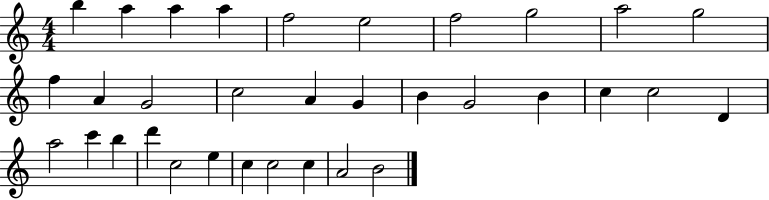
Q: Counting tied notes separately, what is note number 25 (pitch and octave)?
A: B5